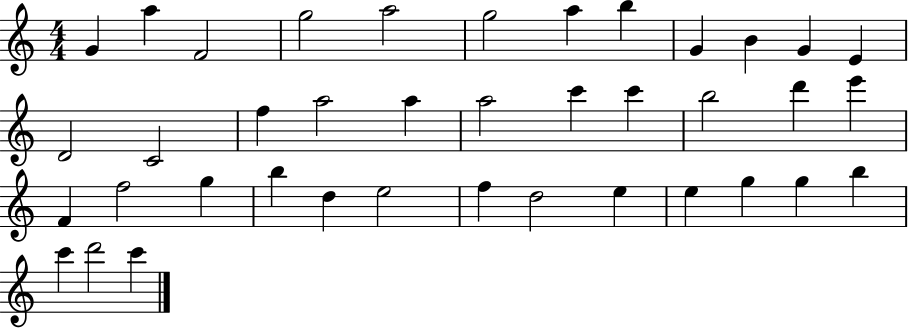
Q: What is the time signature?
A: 4/4